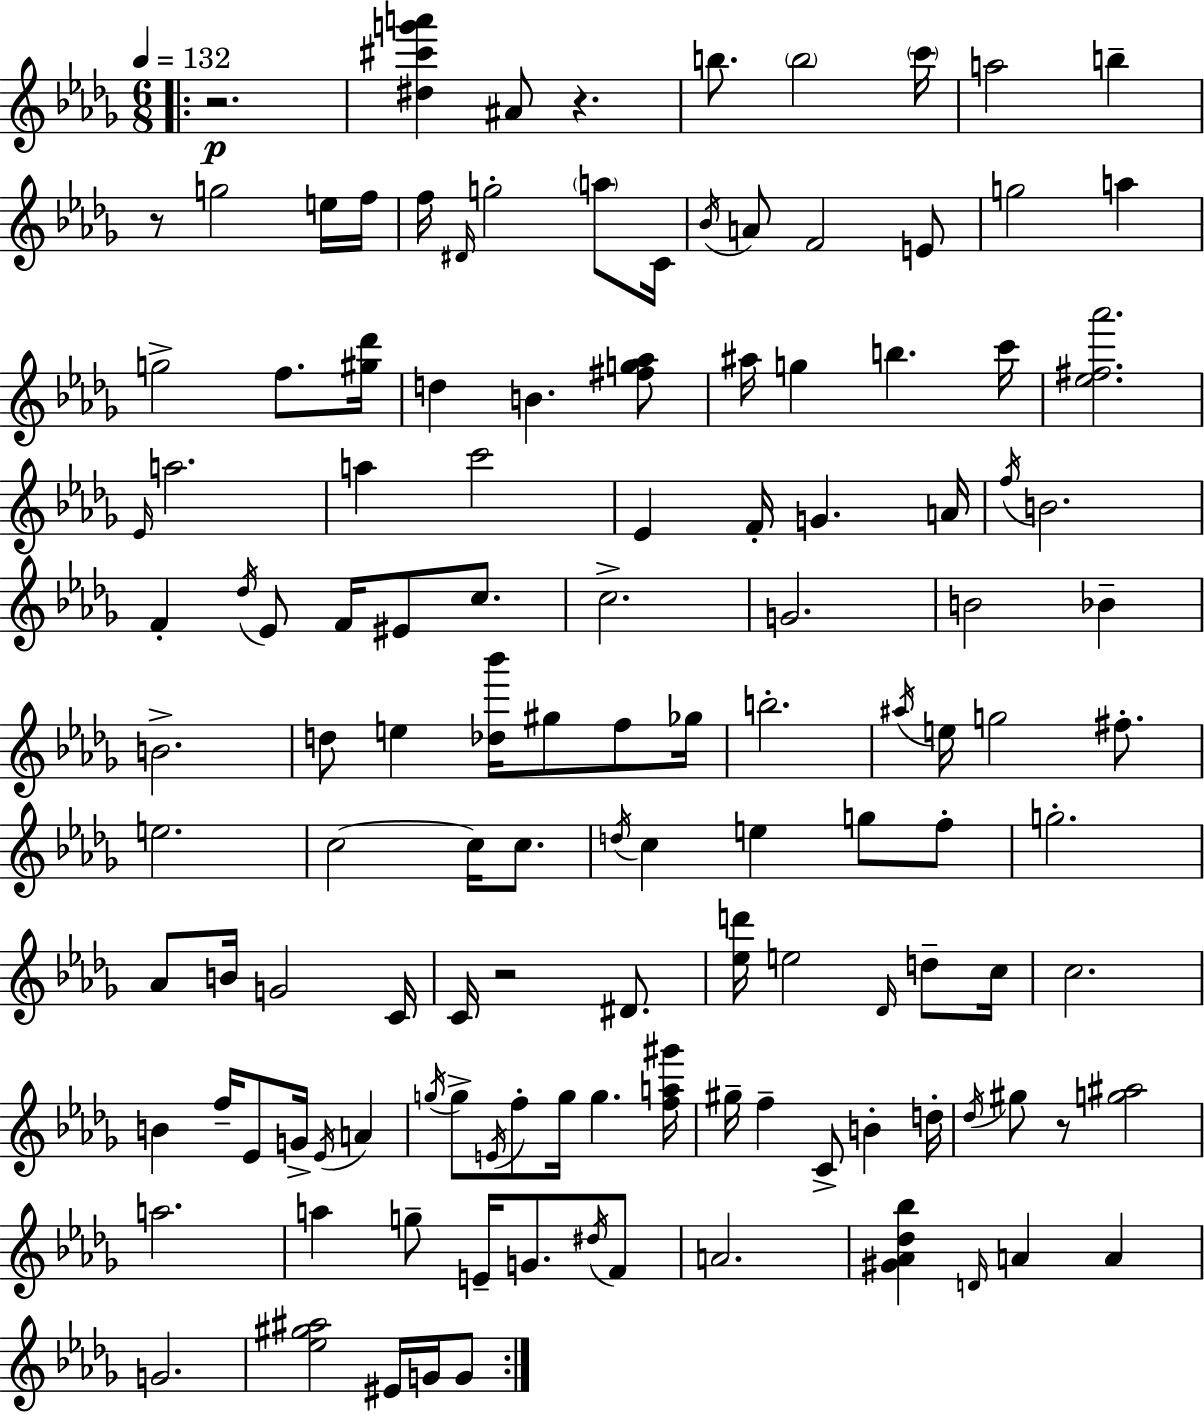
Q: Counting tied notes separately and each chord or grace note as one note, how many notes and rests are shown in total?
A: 129